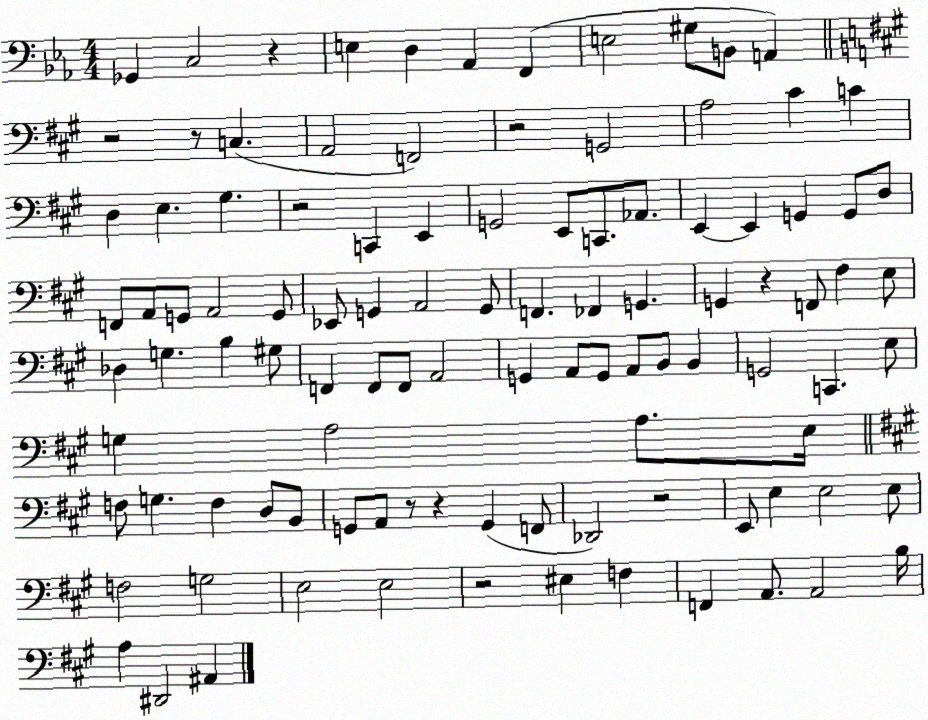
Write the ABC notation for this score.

X:1
T:
M:4/4
L:1/8
K:Eb clef=bass
_G,,2 C,4 z2 | =E,2 D,2 A,,2 (F,,2 | =E,4 ^G, =B,, =A,,2) ||
K:A clef=bass
z4 z (=C,3 | A,,4 =F,,4) | z4 =G,,4 | A,4 C2 =C2 |
D,2 E,3 G,3 | z4 =C,,2 E,,2 | =G,,4 E,, =C,,3/2 _A,,3/2 | E,,2- E,,2 =G,,2 =G,, D, |
=F,, A,, =G,, A,,4 =G,, | _E,, =G,,2 A,,4 =G,, | =F,,3 _F,,2 =G,,3 | =G,,2 z2 =F,, ^F,2 E, |
_D,2 =G,3 B,2 ^G, | =F,,2 =F,, =F,, A,,4 | =G,,2 A,, =G,, A,, B,, B,,2 | =G,,4 =C,,3 E, |
=G,2 A,4 A,3/2 E,/2 ||
K:A clef=bass
=F, =G,3 =F,2 D, B,, | =G,, A,, z z2 (=G,,2 =F,, | _D,,4) z4 | E,, E,2 E,4 E, |
=F,4 =G,4 | E,4 E,4 | z4 ^E,2 =F,2 | =F,,2 A,,3/2 A,,4 B,/2 |
A,2 ^D,,4 ^A,,2 |]